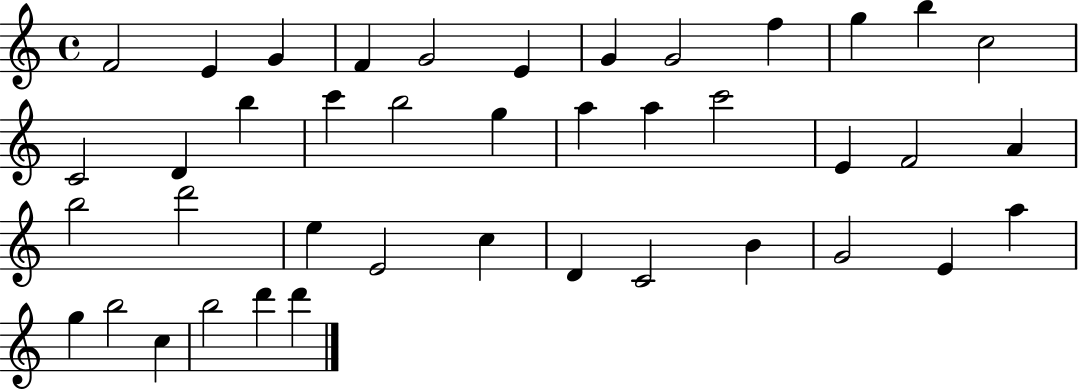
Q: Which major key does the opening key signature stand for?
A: C major